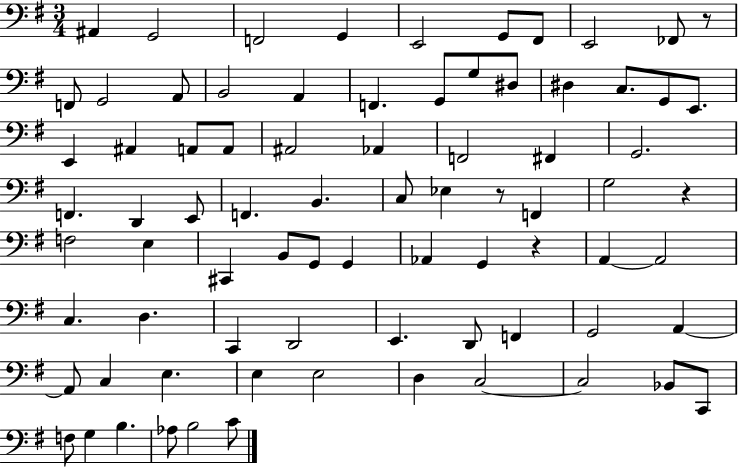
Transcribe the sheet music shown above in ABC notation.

X:1
T:
M:3/4
L:1/8
K:G clef=bass
^A,,2 G,,4 | =F,,4 G,,2 | E,,4 G,, F,, | E,,4 _F,, z |
=F,, G,,4 A,, | B,,4 A,,2 | =F,,3 G,, G, ^D, | ^D,2 C,3/2 G,, E,,3/2 |
E,,2 ^A,,2 =A,, =A,, | ^A,,4 _A,,2 | =F,,4 ^F,,2 | G,,6 |
=F,,3 D,,2 E,, | =F,,3 B,,3 | C, _E,2 z =F,,2 | G,4 z2 |
=F,4 E,2 | ^C,,2 B,, G,, G,,2 | _A,,2 G,,2 z2 | A,,2- A,,4 |
C,3 D,3 | C,,2 D,,4 | E,,3 D,, =F,,2 | G,,4 A,,2- |
A,, C,2 E,3 | E,2 E,4 | D,2 C,4- | C,4 _B,, C,, |
=F, G,2 B,3 | _A, B,4 C |]